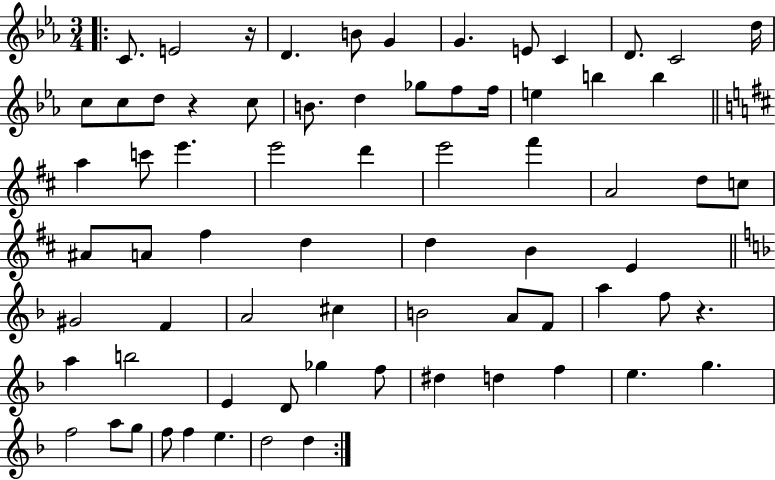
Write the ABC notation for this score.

X:1
T:
M:3/4
L:1/8
K:Eb
|: C3/2 =E4 z/2 | D3 =B G2 | G3 =E C2 | D3/2 C4 d/2 |
c c d z2 c | =B3/2 d2 _g f f/2 | =e2 =b2 =b2 ||
K:D
a2 =c' e'3 | e'4 d'2 | e'4 f'2 | A4 d =c |
^A =A f2 d2 | d2 B2 E2 ||
K:F
^G4 F2 | A4 ^c2 | =B4 A F | a2 f z3 |
a2 =b4 | E2 D _g2 f | ^d2 =d2 f2 | e3 g3 |
f4 a g | f f2 e3 | d4 d2 :|